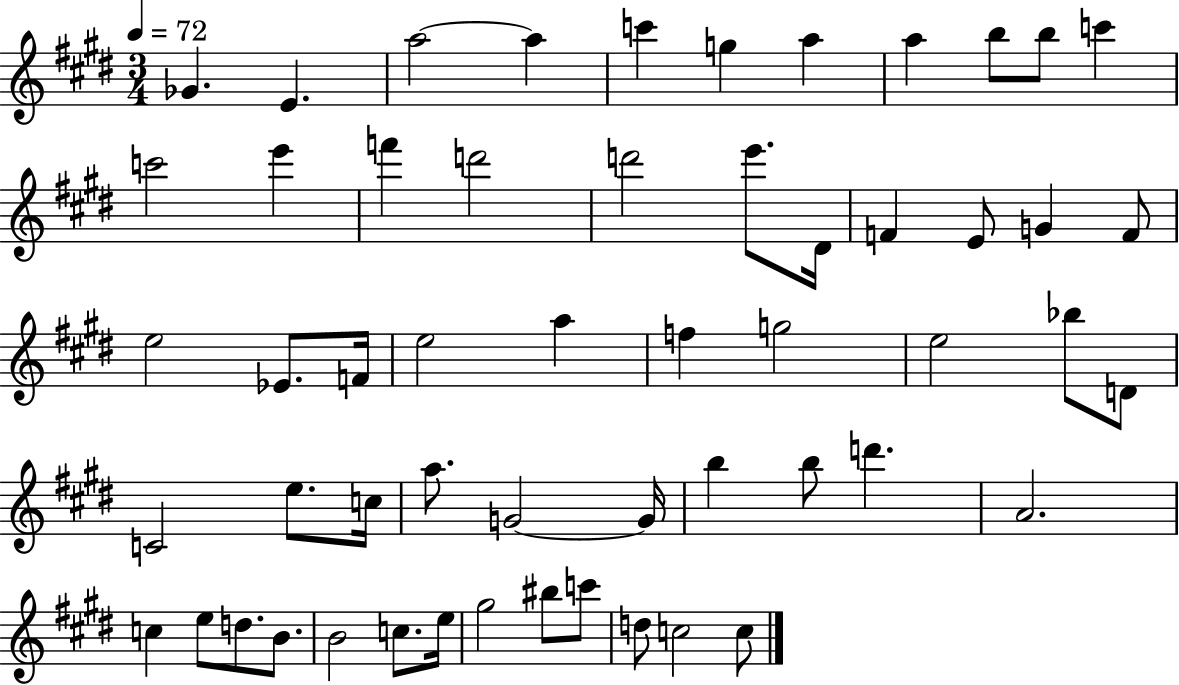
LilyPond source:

{
  \clef treble
  \numericTimeSignature
  \time 3/4
  \key e \major
  \tempo 4 = 72
  ges'4. e'4. | a''2~ a''4 | c'''4 g''4 a''4 | a''4 b''8 b''8 c'''4 | \break c'''2 e'''4 | f'''4 d'''2 | d'''2 e'''8. dis'16 | f'4 e'8 g'4 f'8 | \break e''2 ees'8. f'16 | e''2 a''4 | f''4 g''2 | e''2 bes''8 d'8 | \break c'2 e''8. c''16 | a''8. g'2~ g'16 | b''4 b''8 d'''4. | a'2. | \break c''4 e''8 d''8. b'8. | b'2 c''8. e''16 | gis''2 bis''8 c'''8 | d''8 c''2 c''8 | \break \bar "|."
}